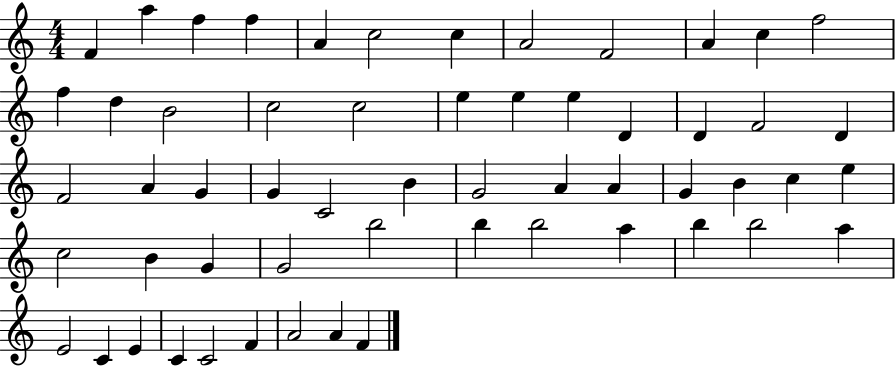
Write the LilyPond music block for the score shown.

{
  \clef treble
  \numericTimeSignature
  \time 4/4
  \key c \major
  f'4 a''4 f''4 f''4 | a'4 c''2 c''4 | a'2 f'2 | a'4 c''4 f''2 | \break f''4 d''4 b'2 | c''2 c''2 | e''4 e''4 e''4 d'4 | d'4 f'2 d'4 | \break f'2 a'4 g'4 | g'4 c'2 b'4 | g'2 a'4 a'4 | g'4 b'4 c''4 e''4 | \break c''2 b'4 g'4 | g'2 b''2 | b''4 b''2 a''4 | b''4 b''2 a''4 | \break e'2 c'4 e'4 | c'4 c'2 f'4 | a'2 a'4 f'4 | \bar "|."
}